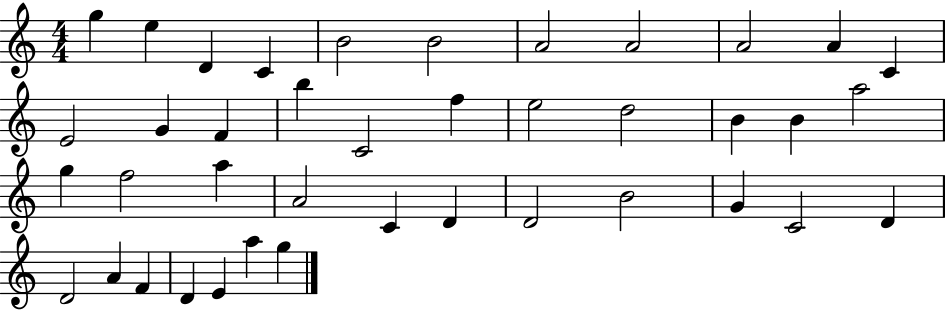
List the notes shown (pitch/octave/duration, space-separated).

G5/q E5/q D4/q C4/q B4/h B4/h A4/h A4/h A4/h A4/q C4/q E4/h G4/q F4/q B5/q C4/h F5/q E5/h D5/h B4/q B4/q A5/h G5/q F5/h A5/q A4/h C4/q D4/q D4/h B4/h G4/q C4/h D4/q D4/h A4/q F4/q D4/q E4/q A5/q G5/q